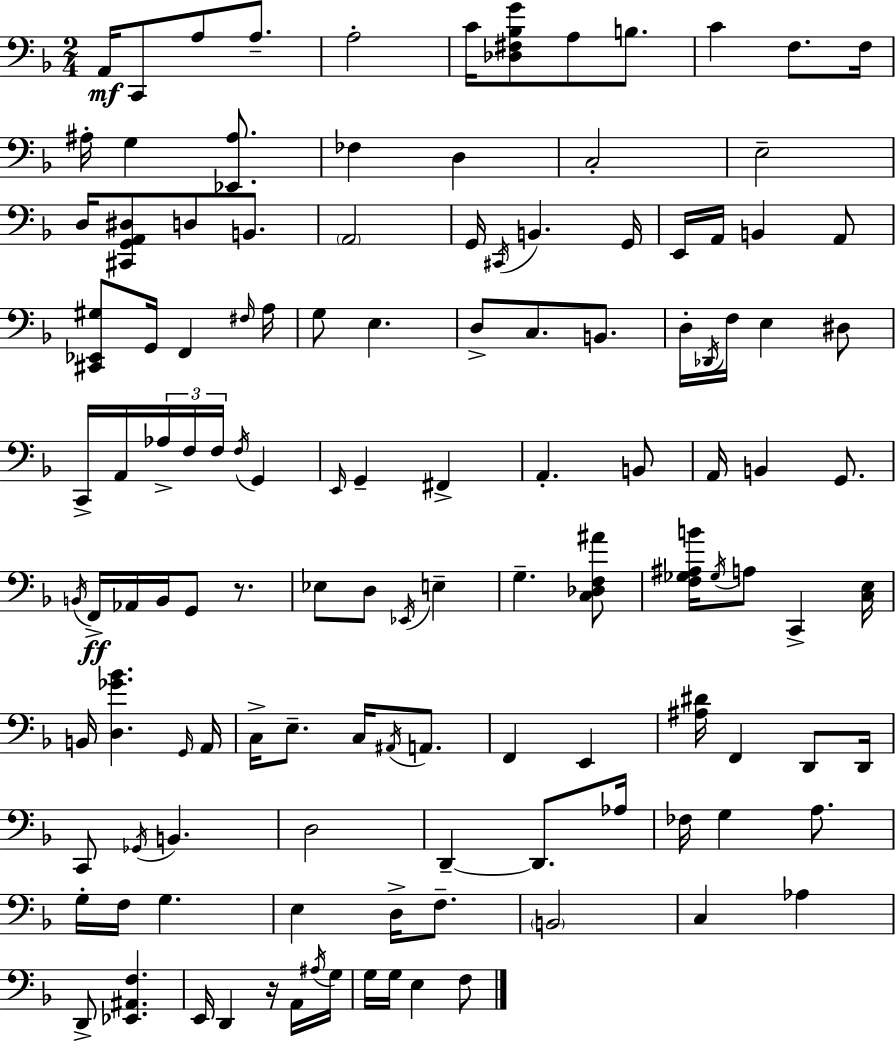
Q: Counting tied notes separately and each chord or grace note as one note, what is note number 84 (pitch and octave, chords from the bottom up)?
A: E3